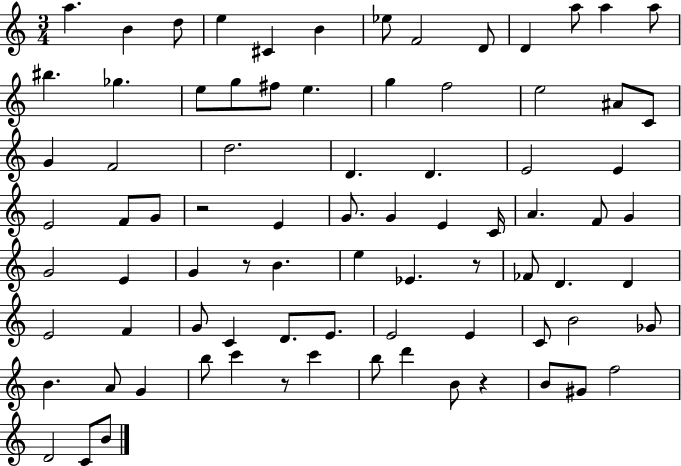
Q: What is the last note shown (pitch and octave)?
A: B4